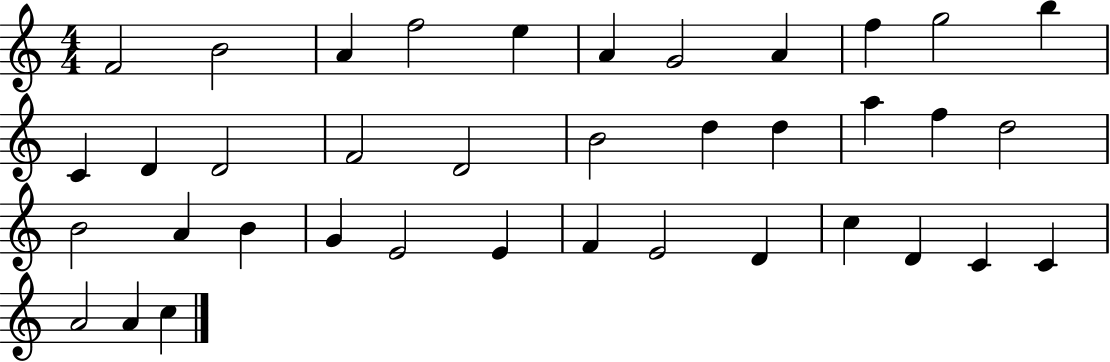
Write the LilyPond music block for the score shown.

{
  \clef treble
  \numericTimeSignature
  \time 4/4
  \key c \major
  f'2 b'2 | a'4 f''2 e''4 | a'4 g'2 a'4 | f''4 g''2 b''4 | \break c'4 d'4 d'2 | f'2 d'2 | b'2 d''4 d''4 | a''4 f''4 d''2 | \break b'2 a'4 b'4 | g'4 e'2 e'4 | f'4 e'2 d'4 | c''4 d'4 c'4 c'4 | \break a'2 a'4 c''4 | \bar "|."
}